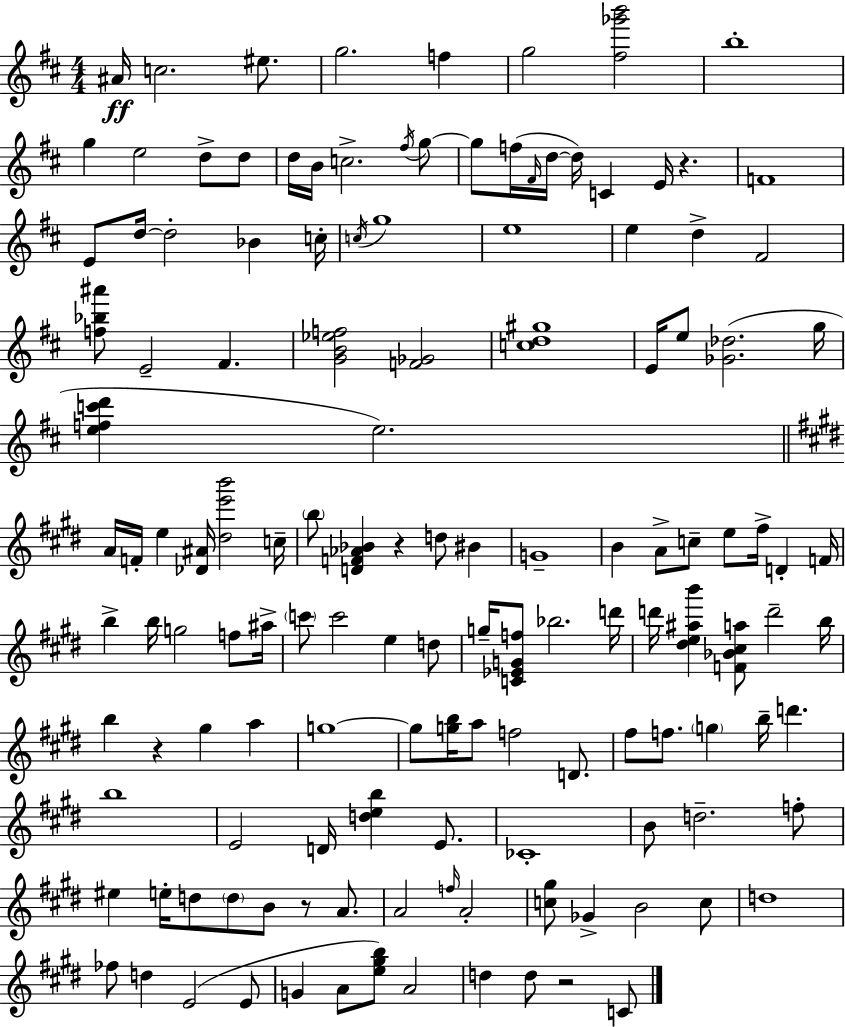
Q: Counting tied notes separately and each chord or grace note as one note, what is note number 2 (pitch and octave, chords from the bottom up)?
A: C5